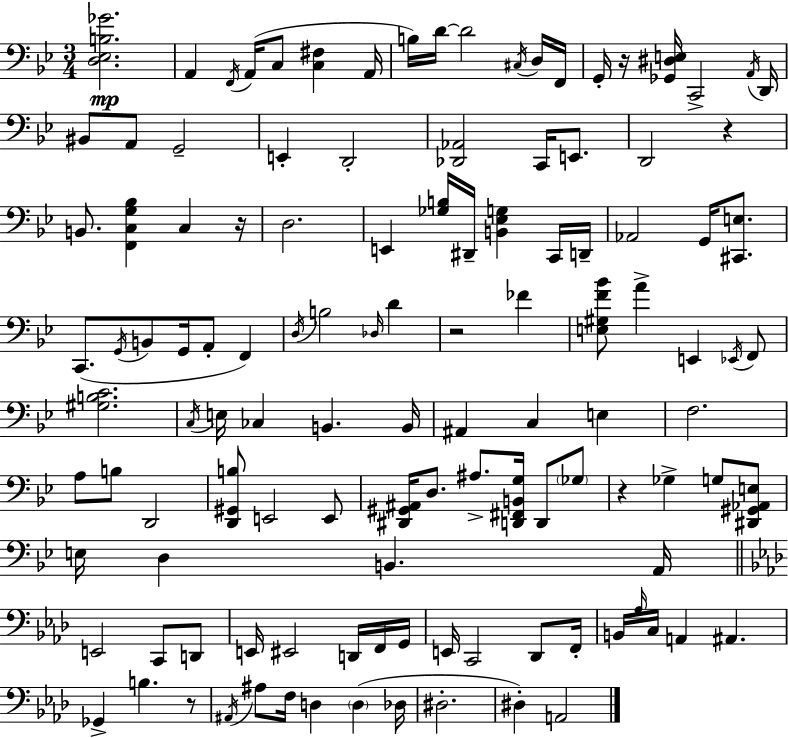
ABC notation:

X:1
T:
M:3/4
L:1/8
K:Gm clef=bass
!mp![D,E,=B,_G]6 | A,,2 {/F,,/2} (A,,/2 C, [C,^F,]2 A,,/2 | =B,/2) D/2- D4 {/^C,/2} D,/2 F,,/2 | .G,,/2 z/2 [_G,,^D,=E,]/2 !accent!C,,4 {/A,,/2} =D,,/2 |
^B,, A,, !tenuto!G,,4 | .=E,,2 .D,,4 | [_D,,_A,,]4 C,,/2 =E,,3/2 | D,,4 z2 |
=B,,3/2 [F,,C,G,_B,]2 C,2 z/2 | D,6 | =E,,2 [_G,=B,]/2 !tenuto!^D,,/2 [=B,,_E,=G,]2 C,,/2 !tenuto!=D,,/2 | _A,,4 G,,/2 [^C,,=E,]3/2 |
(C,,3/2 {/G,,/2} =B,, G,,/2 .A,, F,,2) | {/D,/2} =B,4 {_D,/2} =D2 | z4 _F2 | [=E,^G,FB] !accent!A2 =E,,2 {/_E,,/2} F,, |
[^G,=B,C]6 | {/C,/2} =E,/2 _C,2 =B,,3 =B,,/2 | ^A,,2 C,2 =E,2 | F,6 |
A, =B, D,,4 | [D,,^G,,=B,] =E,,4 =E,, | [^D,,^G,,^A,,]/2 =D,3/2 !accent!^A,3/2 [=D,,^F,,=B,,=G,]/2 =D,, _G, | z2 !accent!_G,2 =G, [^D,,^G,,_A,,=E,] |
=E,/2 D,2 =B,,3 A,,/2 ||
K:Ab clef=bass
=E,,4 C,, =D,, | =E,,/2 ^E,,4 =D,,/2 F,,/2 G,,/2 | =E,,/2 C,,4 D,, .F,,/2 | =B,,/2 {A,/2} C,/2 =A,,2 ^A,,3 |
!accent!_G,,2 =B,3 z | {/^A,,/2} ^A, F,/2 =D,2 (=D,2 _D,/2 | .^D,6 | .^D,2) =A,,4 |]